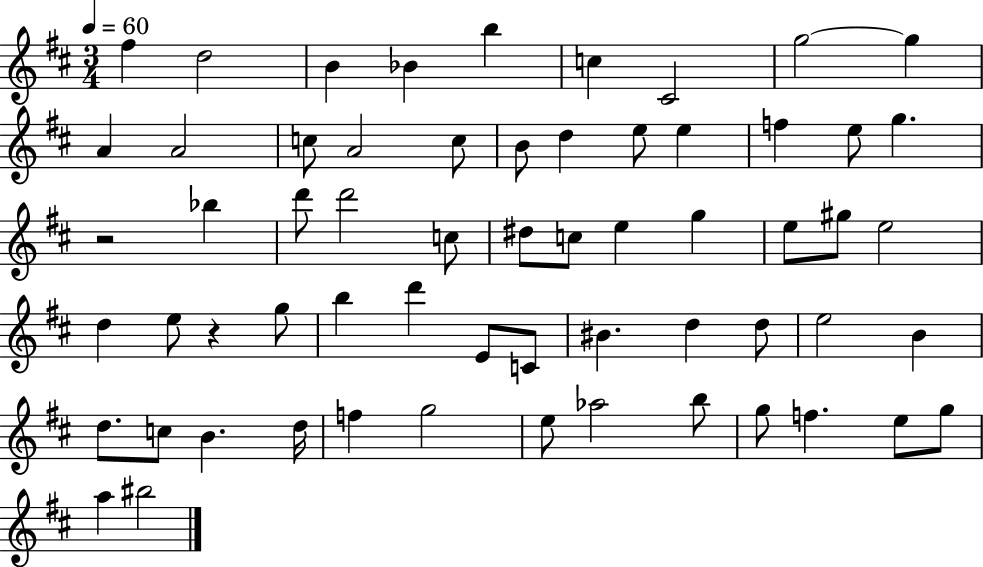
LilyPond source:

{
  \clef treble
  \numericTimeSignature
  \time 3/4
  \key d \major
  \tempo 4 = 60
  fis''4 d''2 | b'4 bes'4 b''4 | c''4 cis'2 | g''2~ g''4 | \break a'4 a'2 | c''8 a'2 c''8 | b'8 d''4 e''8 e''4 | f''4 e''8 g''4. | \break r2 bes''4 | d'''8 d'''2 c''8 | dis''8 c''8 e''4 g''4 | e''8 gis''8 e''2 | \break d''4 e''8 r4 g''8 | b''4 d'''4 e'8 c'8 | bis'4. d''4 d''8 | e''2 b'4 | \break d''8. c''8 b'4. d''16 | f''4 g''2 | e''8 aes''2 b''8 | g''8 f''4. e''8 g''8 | \break a''4 bis''2 | \bar "|."
}